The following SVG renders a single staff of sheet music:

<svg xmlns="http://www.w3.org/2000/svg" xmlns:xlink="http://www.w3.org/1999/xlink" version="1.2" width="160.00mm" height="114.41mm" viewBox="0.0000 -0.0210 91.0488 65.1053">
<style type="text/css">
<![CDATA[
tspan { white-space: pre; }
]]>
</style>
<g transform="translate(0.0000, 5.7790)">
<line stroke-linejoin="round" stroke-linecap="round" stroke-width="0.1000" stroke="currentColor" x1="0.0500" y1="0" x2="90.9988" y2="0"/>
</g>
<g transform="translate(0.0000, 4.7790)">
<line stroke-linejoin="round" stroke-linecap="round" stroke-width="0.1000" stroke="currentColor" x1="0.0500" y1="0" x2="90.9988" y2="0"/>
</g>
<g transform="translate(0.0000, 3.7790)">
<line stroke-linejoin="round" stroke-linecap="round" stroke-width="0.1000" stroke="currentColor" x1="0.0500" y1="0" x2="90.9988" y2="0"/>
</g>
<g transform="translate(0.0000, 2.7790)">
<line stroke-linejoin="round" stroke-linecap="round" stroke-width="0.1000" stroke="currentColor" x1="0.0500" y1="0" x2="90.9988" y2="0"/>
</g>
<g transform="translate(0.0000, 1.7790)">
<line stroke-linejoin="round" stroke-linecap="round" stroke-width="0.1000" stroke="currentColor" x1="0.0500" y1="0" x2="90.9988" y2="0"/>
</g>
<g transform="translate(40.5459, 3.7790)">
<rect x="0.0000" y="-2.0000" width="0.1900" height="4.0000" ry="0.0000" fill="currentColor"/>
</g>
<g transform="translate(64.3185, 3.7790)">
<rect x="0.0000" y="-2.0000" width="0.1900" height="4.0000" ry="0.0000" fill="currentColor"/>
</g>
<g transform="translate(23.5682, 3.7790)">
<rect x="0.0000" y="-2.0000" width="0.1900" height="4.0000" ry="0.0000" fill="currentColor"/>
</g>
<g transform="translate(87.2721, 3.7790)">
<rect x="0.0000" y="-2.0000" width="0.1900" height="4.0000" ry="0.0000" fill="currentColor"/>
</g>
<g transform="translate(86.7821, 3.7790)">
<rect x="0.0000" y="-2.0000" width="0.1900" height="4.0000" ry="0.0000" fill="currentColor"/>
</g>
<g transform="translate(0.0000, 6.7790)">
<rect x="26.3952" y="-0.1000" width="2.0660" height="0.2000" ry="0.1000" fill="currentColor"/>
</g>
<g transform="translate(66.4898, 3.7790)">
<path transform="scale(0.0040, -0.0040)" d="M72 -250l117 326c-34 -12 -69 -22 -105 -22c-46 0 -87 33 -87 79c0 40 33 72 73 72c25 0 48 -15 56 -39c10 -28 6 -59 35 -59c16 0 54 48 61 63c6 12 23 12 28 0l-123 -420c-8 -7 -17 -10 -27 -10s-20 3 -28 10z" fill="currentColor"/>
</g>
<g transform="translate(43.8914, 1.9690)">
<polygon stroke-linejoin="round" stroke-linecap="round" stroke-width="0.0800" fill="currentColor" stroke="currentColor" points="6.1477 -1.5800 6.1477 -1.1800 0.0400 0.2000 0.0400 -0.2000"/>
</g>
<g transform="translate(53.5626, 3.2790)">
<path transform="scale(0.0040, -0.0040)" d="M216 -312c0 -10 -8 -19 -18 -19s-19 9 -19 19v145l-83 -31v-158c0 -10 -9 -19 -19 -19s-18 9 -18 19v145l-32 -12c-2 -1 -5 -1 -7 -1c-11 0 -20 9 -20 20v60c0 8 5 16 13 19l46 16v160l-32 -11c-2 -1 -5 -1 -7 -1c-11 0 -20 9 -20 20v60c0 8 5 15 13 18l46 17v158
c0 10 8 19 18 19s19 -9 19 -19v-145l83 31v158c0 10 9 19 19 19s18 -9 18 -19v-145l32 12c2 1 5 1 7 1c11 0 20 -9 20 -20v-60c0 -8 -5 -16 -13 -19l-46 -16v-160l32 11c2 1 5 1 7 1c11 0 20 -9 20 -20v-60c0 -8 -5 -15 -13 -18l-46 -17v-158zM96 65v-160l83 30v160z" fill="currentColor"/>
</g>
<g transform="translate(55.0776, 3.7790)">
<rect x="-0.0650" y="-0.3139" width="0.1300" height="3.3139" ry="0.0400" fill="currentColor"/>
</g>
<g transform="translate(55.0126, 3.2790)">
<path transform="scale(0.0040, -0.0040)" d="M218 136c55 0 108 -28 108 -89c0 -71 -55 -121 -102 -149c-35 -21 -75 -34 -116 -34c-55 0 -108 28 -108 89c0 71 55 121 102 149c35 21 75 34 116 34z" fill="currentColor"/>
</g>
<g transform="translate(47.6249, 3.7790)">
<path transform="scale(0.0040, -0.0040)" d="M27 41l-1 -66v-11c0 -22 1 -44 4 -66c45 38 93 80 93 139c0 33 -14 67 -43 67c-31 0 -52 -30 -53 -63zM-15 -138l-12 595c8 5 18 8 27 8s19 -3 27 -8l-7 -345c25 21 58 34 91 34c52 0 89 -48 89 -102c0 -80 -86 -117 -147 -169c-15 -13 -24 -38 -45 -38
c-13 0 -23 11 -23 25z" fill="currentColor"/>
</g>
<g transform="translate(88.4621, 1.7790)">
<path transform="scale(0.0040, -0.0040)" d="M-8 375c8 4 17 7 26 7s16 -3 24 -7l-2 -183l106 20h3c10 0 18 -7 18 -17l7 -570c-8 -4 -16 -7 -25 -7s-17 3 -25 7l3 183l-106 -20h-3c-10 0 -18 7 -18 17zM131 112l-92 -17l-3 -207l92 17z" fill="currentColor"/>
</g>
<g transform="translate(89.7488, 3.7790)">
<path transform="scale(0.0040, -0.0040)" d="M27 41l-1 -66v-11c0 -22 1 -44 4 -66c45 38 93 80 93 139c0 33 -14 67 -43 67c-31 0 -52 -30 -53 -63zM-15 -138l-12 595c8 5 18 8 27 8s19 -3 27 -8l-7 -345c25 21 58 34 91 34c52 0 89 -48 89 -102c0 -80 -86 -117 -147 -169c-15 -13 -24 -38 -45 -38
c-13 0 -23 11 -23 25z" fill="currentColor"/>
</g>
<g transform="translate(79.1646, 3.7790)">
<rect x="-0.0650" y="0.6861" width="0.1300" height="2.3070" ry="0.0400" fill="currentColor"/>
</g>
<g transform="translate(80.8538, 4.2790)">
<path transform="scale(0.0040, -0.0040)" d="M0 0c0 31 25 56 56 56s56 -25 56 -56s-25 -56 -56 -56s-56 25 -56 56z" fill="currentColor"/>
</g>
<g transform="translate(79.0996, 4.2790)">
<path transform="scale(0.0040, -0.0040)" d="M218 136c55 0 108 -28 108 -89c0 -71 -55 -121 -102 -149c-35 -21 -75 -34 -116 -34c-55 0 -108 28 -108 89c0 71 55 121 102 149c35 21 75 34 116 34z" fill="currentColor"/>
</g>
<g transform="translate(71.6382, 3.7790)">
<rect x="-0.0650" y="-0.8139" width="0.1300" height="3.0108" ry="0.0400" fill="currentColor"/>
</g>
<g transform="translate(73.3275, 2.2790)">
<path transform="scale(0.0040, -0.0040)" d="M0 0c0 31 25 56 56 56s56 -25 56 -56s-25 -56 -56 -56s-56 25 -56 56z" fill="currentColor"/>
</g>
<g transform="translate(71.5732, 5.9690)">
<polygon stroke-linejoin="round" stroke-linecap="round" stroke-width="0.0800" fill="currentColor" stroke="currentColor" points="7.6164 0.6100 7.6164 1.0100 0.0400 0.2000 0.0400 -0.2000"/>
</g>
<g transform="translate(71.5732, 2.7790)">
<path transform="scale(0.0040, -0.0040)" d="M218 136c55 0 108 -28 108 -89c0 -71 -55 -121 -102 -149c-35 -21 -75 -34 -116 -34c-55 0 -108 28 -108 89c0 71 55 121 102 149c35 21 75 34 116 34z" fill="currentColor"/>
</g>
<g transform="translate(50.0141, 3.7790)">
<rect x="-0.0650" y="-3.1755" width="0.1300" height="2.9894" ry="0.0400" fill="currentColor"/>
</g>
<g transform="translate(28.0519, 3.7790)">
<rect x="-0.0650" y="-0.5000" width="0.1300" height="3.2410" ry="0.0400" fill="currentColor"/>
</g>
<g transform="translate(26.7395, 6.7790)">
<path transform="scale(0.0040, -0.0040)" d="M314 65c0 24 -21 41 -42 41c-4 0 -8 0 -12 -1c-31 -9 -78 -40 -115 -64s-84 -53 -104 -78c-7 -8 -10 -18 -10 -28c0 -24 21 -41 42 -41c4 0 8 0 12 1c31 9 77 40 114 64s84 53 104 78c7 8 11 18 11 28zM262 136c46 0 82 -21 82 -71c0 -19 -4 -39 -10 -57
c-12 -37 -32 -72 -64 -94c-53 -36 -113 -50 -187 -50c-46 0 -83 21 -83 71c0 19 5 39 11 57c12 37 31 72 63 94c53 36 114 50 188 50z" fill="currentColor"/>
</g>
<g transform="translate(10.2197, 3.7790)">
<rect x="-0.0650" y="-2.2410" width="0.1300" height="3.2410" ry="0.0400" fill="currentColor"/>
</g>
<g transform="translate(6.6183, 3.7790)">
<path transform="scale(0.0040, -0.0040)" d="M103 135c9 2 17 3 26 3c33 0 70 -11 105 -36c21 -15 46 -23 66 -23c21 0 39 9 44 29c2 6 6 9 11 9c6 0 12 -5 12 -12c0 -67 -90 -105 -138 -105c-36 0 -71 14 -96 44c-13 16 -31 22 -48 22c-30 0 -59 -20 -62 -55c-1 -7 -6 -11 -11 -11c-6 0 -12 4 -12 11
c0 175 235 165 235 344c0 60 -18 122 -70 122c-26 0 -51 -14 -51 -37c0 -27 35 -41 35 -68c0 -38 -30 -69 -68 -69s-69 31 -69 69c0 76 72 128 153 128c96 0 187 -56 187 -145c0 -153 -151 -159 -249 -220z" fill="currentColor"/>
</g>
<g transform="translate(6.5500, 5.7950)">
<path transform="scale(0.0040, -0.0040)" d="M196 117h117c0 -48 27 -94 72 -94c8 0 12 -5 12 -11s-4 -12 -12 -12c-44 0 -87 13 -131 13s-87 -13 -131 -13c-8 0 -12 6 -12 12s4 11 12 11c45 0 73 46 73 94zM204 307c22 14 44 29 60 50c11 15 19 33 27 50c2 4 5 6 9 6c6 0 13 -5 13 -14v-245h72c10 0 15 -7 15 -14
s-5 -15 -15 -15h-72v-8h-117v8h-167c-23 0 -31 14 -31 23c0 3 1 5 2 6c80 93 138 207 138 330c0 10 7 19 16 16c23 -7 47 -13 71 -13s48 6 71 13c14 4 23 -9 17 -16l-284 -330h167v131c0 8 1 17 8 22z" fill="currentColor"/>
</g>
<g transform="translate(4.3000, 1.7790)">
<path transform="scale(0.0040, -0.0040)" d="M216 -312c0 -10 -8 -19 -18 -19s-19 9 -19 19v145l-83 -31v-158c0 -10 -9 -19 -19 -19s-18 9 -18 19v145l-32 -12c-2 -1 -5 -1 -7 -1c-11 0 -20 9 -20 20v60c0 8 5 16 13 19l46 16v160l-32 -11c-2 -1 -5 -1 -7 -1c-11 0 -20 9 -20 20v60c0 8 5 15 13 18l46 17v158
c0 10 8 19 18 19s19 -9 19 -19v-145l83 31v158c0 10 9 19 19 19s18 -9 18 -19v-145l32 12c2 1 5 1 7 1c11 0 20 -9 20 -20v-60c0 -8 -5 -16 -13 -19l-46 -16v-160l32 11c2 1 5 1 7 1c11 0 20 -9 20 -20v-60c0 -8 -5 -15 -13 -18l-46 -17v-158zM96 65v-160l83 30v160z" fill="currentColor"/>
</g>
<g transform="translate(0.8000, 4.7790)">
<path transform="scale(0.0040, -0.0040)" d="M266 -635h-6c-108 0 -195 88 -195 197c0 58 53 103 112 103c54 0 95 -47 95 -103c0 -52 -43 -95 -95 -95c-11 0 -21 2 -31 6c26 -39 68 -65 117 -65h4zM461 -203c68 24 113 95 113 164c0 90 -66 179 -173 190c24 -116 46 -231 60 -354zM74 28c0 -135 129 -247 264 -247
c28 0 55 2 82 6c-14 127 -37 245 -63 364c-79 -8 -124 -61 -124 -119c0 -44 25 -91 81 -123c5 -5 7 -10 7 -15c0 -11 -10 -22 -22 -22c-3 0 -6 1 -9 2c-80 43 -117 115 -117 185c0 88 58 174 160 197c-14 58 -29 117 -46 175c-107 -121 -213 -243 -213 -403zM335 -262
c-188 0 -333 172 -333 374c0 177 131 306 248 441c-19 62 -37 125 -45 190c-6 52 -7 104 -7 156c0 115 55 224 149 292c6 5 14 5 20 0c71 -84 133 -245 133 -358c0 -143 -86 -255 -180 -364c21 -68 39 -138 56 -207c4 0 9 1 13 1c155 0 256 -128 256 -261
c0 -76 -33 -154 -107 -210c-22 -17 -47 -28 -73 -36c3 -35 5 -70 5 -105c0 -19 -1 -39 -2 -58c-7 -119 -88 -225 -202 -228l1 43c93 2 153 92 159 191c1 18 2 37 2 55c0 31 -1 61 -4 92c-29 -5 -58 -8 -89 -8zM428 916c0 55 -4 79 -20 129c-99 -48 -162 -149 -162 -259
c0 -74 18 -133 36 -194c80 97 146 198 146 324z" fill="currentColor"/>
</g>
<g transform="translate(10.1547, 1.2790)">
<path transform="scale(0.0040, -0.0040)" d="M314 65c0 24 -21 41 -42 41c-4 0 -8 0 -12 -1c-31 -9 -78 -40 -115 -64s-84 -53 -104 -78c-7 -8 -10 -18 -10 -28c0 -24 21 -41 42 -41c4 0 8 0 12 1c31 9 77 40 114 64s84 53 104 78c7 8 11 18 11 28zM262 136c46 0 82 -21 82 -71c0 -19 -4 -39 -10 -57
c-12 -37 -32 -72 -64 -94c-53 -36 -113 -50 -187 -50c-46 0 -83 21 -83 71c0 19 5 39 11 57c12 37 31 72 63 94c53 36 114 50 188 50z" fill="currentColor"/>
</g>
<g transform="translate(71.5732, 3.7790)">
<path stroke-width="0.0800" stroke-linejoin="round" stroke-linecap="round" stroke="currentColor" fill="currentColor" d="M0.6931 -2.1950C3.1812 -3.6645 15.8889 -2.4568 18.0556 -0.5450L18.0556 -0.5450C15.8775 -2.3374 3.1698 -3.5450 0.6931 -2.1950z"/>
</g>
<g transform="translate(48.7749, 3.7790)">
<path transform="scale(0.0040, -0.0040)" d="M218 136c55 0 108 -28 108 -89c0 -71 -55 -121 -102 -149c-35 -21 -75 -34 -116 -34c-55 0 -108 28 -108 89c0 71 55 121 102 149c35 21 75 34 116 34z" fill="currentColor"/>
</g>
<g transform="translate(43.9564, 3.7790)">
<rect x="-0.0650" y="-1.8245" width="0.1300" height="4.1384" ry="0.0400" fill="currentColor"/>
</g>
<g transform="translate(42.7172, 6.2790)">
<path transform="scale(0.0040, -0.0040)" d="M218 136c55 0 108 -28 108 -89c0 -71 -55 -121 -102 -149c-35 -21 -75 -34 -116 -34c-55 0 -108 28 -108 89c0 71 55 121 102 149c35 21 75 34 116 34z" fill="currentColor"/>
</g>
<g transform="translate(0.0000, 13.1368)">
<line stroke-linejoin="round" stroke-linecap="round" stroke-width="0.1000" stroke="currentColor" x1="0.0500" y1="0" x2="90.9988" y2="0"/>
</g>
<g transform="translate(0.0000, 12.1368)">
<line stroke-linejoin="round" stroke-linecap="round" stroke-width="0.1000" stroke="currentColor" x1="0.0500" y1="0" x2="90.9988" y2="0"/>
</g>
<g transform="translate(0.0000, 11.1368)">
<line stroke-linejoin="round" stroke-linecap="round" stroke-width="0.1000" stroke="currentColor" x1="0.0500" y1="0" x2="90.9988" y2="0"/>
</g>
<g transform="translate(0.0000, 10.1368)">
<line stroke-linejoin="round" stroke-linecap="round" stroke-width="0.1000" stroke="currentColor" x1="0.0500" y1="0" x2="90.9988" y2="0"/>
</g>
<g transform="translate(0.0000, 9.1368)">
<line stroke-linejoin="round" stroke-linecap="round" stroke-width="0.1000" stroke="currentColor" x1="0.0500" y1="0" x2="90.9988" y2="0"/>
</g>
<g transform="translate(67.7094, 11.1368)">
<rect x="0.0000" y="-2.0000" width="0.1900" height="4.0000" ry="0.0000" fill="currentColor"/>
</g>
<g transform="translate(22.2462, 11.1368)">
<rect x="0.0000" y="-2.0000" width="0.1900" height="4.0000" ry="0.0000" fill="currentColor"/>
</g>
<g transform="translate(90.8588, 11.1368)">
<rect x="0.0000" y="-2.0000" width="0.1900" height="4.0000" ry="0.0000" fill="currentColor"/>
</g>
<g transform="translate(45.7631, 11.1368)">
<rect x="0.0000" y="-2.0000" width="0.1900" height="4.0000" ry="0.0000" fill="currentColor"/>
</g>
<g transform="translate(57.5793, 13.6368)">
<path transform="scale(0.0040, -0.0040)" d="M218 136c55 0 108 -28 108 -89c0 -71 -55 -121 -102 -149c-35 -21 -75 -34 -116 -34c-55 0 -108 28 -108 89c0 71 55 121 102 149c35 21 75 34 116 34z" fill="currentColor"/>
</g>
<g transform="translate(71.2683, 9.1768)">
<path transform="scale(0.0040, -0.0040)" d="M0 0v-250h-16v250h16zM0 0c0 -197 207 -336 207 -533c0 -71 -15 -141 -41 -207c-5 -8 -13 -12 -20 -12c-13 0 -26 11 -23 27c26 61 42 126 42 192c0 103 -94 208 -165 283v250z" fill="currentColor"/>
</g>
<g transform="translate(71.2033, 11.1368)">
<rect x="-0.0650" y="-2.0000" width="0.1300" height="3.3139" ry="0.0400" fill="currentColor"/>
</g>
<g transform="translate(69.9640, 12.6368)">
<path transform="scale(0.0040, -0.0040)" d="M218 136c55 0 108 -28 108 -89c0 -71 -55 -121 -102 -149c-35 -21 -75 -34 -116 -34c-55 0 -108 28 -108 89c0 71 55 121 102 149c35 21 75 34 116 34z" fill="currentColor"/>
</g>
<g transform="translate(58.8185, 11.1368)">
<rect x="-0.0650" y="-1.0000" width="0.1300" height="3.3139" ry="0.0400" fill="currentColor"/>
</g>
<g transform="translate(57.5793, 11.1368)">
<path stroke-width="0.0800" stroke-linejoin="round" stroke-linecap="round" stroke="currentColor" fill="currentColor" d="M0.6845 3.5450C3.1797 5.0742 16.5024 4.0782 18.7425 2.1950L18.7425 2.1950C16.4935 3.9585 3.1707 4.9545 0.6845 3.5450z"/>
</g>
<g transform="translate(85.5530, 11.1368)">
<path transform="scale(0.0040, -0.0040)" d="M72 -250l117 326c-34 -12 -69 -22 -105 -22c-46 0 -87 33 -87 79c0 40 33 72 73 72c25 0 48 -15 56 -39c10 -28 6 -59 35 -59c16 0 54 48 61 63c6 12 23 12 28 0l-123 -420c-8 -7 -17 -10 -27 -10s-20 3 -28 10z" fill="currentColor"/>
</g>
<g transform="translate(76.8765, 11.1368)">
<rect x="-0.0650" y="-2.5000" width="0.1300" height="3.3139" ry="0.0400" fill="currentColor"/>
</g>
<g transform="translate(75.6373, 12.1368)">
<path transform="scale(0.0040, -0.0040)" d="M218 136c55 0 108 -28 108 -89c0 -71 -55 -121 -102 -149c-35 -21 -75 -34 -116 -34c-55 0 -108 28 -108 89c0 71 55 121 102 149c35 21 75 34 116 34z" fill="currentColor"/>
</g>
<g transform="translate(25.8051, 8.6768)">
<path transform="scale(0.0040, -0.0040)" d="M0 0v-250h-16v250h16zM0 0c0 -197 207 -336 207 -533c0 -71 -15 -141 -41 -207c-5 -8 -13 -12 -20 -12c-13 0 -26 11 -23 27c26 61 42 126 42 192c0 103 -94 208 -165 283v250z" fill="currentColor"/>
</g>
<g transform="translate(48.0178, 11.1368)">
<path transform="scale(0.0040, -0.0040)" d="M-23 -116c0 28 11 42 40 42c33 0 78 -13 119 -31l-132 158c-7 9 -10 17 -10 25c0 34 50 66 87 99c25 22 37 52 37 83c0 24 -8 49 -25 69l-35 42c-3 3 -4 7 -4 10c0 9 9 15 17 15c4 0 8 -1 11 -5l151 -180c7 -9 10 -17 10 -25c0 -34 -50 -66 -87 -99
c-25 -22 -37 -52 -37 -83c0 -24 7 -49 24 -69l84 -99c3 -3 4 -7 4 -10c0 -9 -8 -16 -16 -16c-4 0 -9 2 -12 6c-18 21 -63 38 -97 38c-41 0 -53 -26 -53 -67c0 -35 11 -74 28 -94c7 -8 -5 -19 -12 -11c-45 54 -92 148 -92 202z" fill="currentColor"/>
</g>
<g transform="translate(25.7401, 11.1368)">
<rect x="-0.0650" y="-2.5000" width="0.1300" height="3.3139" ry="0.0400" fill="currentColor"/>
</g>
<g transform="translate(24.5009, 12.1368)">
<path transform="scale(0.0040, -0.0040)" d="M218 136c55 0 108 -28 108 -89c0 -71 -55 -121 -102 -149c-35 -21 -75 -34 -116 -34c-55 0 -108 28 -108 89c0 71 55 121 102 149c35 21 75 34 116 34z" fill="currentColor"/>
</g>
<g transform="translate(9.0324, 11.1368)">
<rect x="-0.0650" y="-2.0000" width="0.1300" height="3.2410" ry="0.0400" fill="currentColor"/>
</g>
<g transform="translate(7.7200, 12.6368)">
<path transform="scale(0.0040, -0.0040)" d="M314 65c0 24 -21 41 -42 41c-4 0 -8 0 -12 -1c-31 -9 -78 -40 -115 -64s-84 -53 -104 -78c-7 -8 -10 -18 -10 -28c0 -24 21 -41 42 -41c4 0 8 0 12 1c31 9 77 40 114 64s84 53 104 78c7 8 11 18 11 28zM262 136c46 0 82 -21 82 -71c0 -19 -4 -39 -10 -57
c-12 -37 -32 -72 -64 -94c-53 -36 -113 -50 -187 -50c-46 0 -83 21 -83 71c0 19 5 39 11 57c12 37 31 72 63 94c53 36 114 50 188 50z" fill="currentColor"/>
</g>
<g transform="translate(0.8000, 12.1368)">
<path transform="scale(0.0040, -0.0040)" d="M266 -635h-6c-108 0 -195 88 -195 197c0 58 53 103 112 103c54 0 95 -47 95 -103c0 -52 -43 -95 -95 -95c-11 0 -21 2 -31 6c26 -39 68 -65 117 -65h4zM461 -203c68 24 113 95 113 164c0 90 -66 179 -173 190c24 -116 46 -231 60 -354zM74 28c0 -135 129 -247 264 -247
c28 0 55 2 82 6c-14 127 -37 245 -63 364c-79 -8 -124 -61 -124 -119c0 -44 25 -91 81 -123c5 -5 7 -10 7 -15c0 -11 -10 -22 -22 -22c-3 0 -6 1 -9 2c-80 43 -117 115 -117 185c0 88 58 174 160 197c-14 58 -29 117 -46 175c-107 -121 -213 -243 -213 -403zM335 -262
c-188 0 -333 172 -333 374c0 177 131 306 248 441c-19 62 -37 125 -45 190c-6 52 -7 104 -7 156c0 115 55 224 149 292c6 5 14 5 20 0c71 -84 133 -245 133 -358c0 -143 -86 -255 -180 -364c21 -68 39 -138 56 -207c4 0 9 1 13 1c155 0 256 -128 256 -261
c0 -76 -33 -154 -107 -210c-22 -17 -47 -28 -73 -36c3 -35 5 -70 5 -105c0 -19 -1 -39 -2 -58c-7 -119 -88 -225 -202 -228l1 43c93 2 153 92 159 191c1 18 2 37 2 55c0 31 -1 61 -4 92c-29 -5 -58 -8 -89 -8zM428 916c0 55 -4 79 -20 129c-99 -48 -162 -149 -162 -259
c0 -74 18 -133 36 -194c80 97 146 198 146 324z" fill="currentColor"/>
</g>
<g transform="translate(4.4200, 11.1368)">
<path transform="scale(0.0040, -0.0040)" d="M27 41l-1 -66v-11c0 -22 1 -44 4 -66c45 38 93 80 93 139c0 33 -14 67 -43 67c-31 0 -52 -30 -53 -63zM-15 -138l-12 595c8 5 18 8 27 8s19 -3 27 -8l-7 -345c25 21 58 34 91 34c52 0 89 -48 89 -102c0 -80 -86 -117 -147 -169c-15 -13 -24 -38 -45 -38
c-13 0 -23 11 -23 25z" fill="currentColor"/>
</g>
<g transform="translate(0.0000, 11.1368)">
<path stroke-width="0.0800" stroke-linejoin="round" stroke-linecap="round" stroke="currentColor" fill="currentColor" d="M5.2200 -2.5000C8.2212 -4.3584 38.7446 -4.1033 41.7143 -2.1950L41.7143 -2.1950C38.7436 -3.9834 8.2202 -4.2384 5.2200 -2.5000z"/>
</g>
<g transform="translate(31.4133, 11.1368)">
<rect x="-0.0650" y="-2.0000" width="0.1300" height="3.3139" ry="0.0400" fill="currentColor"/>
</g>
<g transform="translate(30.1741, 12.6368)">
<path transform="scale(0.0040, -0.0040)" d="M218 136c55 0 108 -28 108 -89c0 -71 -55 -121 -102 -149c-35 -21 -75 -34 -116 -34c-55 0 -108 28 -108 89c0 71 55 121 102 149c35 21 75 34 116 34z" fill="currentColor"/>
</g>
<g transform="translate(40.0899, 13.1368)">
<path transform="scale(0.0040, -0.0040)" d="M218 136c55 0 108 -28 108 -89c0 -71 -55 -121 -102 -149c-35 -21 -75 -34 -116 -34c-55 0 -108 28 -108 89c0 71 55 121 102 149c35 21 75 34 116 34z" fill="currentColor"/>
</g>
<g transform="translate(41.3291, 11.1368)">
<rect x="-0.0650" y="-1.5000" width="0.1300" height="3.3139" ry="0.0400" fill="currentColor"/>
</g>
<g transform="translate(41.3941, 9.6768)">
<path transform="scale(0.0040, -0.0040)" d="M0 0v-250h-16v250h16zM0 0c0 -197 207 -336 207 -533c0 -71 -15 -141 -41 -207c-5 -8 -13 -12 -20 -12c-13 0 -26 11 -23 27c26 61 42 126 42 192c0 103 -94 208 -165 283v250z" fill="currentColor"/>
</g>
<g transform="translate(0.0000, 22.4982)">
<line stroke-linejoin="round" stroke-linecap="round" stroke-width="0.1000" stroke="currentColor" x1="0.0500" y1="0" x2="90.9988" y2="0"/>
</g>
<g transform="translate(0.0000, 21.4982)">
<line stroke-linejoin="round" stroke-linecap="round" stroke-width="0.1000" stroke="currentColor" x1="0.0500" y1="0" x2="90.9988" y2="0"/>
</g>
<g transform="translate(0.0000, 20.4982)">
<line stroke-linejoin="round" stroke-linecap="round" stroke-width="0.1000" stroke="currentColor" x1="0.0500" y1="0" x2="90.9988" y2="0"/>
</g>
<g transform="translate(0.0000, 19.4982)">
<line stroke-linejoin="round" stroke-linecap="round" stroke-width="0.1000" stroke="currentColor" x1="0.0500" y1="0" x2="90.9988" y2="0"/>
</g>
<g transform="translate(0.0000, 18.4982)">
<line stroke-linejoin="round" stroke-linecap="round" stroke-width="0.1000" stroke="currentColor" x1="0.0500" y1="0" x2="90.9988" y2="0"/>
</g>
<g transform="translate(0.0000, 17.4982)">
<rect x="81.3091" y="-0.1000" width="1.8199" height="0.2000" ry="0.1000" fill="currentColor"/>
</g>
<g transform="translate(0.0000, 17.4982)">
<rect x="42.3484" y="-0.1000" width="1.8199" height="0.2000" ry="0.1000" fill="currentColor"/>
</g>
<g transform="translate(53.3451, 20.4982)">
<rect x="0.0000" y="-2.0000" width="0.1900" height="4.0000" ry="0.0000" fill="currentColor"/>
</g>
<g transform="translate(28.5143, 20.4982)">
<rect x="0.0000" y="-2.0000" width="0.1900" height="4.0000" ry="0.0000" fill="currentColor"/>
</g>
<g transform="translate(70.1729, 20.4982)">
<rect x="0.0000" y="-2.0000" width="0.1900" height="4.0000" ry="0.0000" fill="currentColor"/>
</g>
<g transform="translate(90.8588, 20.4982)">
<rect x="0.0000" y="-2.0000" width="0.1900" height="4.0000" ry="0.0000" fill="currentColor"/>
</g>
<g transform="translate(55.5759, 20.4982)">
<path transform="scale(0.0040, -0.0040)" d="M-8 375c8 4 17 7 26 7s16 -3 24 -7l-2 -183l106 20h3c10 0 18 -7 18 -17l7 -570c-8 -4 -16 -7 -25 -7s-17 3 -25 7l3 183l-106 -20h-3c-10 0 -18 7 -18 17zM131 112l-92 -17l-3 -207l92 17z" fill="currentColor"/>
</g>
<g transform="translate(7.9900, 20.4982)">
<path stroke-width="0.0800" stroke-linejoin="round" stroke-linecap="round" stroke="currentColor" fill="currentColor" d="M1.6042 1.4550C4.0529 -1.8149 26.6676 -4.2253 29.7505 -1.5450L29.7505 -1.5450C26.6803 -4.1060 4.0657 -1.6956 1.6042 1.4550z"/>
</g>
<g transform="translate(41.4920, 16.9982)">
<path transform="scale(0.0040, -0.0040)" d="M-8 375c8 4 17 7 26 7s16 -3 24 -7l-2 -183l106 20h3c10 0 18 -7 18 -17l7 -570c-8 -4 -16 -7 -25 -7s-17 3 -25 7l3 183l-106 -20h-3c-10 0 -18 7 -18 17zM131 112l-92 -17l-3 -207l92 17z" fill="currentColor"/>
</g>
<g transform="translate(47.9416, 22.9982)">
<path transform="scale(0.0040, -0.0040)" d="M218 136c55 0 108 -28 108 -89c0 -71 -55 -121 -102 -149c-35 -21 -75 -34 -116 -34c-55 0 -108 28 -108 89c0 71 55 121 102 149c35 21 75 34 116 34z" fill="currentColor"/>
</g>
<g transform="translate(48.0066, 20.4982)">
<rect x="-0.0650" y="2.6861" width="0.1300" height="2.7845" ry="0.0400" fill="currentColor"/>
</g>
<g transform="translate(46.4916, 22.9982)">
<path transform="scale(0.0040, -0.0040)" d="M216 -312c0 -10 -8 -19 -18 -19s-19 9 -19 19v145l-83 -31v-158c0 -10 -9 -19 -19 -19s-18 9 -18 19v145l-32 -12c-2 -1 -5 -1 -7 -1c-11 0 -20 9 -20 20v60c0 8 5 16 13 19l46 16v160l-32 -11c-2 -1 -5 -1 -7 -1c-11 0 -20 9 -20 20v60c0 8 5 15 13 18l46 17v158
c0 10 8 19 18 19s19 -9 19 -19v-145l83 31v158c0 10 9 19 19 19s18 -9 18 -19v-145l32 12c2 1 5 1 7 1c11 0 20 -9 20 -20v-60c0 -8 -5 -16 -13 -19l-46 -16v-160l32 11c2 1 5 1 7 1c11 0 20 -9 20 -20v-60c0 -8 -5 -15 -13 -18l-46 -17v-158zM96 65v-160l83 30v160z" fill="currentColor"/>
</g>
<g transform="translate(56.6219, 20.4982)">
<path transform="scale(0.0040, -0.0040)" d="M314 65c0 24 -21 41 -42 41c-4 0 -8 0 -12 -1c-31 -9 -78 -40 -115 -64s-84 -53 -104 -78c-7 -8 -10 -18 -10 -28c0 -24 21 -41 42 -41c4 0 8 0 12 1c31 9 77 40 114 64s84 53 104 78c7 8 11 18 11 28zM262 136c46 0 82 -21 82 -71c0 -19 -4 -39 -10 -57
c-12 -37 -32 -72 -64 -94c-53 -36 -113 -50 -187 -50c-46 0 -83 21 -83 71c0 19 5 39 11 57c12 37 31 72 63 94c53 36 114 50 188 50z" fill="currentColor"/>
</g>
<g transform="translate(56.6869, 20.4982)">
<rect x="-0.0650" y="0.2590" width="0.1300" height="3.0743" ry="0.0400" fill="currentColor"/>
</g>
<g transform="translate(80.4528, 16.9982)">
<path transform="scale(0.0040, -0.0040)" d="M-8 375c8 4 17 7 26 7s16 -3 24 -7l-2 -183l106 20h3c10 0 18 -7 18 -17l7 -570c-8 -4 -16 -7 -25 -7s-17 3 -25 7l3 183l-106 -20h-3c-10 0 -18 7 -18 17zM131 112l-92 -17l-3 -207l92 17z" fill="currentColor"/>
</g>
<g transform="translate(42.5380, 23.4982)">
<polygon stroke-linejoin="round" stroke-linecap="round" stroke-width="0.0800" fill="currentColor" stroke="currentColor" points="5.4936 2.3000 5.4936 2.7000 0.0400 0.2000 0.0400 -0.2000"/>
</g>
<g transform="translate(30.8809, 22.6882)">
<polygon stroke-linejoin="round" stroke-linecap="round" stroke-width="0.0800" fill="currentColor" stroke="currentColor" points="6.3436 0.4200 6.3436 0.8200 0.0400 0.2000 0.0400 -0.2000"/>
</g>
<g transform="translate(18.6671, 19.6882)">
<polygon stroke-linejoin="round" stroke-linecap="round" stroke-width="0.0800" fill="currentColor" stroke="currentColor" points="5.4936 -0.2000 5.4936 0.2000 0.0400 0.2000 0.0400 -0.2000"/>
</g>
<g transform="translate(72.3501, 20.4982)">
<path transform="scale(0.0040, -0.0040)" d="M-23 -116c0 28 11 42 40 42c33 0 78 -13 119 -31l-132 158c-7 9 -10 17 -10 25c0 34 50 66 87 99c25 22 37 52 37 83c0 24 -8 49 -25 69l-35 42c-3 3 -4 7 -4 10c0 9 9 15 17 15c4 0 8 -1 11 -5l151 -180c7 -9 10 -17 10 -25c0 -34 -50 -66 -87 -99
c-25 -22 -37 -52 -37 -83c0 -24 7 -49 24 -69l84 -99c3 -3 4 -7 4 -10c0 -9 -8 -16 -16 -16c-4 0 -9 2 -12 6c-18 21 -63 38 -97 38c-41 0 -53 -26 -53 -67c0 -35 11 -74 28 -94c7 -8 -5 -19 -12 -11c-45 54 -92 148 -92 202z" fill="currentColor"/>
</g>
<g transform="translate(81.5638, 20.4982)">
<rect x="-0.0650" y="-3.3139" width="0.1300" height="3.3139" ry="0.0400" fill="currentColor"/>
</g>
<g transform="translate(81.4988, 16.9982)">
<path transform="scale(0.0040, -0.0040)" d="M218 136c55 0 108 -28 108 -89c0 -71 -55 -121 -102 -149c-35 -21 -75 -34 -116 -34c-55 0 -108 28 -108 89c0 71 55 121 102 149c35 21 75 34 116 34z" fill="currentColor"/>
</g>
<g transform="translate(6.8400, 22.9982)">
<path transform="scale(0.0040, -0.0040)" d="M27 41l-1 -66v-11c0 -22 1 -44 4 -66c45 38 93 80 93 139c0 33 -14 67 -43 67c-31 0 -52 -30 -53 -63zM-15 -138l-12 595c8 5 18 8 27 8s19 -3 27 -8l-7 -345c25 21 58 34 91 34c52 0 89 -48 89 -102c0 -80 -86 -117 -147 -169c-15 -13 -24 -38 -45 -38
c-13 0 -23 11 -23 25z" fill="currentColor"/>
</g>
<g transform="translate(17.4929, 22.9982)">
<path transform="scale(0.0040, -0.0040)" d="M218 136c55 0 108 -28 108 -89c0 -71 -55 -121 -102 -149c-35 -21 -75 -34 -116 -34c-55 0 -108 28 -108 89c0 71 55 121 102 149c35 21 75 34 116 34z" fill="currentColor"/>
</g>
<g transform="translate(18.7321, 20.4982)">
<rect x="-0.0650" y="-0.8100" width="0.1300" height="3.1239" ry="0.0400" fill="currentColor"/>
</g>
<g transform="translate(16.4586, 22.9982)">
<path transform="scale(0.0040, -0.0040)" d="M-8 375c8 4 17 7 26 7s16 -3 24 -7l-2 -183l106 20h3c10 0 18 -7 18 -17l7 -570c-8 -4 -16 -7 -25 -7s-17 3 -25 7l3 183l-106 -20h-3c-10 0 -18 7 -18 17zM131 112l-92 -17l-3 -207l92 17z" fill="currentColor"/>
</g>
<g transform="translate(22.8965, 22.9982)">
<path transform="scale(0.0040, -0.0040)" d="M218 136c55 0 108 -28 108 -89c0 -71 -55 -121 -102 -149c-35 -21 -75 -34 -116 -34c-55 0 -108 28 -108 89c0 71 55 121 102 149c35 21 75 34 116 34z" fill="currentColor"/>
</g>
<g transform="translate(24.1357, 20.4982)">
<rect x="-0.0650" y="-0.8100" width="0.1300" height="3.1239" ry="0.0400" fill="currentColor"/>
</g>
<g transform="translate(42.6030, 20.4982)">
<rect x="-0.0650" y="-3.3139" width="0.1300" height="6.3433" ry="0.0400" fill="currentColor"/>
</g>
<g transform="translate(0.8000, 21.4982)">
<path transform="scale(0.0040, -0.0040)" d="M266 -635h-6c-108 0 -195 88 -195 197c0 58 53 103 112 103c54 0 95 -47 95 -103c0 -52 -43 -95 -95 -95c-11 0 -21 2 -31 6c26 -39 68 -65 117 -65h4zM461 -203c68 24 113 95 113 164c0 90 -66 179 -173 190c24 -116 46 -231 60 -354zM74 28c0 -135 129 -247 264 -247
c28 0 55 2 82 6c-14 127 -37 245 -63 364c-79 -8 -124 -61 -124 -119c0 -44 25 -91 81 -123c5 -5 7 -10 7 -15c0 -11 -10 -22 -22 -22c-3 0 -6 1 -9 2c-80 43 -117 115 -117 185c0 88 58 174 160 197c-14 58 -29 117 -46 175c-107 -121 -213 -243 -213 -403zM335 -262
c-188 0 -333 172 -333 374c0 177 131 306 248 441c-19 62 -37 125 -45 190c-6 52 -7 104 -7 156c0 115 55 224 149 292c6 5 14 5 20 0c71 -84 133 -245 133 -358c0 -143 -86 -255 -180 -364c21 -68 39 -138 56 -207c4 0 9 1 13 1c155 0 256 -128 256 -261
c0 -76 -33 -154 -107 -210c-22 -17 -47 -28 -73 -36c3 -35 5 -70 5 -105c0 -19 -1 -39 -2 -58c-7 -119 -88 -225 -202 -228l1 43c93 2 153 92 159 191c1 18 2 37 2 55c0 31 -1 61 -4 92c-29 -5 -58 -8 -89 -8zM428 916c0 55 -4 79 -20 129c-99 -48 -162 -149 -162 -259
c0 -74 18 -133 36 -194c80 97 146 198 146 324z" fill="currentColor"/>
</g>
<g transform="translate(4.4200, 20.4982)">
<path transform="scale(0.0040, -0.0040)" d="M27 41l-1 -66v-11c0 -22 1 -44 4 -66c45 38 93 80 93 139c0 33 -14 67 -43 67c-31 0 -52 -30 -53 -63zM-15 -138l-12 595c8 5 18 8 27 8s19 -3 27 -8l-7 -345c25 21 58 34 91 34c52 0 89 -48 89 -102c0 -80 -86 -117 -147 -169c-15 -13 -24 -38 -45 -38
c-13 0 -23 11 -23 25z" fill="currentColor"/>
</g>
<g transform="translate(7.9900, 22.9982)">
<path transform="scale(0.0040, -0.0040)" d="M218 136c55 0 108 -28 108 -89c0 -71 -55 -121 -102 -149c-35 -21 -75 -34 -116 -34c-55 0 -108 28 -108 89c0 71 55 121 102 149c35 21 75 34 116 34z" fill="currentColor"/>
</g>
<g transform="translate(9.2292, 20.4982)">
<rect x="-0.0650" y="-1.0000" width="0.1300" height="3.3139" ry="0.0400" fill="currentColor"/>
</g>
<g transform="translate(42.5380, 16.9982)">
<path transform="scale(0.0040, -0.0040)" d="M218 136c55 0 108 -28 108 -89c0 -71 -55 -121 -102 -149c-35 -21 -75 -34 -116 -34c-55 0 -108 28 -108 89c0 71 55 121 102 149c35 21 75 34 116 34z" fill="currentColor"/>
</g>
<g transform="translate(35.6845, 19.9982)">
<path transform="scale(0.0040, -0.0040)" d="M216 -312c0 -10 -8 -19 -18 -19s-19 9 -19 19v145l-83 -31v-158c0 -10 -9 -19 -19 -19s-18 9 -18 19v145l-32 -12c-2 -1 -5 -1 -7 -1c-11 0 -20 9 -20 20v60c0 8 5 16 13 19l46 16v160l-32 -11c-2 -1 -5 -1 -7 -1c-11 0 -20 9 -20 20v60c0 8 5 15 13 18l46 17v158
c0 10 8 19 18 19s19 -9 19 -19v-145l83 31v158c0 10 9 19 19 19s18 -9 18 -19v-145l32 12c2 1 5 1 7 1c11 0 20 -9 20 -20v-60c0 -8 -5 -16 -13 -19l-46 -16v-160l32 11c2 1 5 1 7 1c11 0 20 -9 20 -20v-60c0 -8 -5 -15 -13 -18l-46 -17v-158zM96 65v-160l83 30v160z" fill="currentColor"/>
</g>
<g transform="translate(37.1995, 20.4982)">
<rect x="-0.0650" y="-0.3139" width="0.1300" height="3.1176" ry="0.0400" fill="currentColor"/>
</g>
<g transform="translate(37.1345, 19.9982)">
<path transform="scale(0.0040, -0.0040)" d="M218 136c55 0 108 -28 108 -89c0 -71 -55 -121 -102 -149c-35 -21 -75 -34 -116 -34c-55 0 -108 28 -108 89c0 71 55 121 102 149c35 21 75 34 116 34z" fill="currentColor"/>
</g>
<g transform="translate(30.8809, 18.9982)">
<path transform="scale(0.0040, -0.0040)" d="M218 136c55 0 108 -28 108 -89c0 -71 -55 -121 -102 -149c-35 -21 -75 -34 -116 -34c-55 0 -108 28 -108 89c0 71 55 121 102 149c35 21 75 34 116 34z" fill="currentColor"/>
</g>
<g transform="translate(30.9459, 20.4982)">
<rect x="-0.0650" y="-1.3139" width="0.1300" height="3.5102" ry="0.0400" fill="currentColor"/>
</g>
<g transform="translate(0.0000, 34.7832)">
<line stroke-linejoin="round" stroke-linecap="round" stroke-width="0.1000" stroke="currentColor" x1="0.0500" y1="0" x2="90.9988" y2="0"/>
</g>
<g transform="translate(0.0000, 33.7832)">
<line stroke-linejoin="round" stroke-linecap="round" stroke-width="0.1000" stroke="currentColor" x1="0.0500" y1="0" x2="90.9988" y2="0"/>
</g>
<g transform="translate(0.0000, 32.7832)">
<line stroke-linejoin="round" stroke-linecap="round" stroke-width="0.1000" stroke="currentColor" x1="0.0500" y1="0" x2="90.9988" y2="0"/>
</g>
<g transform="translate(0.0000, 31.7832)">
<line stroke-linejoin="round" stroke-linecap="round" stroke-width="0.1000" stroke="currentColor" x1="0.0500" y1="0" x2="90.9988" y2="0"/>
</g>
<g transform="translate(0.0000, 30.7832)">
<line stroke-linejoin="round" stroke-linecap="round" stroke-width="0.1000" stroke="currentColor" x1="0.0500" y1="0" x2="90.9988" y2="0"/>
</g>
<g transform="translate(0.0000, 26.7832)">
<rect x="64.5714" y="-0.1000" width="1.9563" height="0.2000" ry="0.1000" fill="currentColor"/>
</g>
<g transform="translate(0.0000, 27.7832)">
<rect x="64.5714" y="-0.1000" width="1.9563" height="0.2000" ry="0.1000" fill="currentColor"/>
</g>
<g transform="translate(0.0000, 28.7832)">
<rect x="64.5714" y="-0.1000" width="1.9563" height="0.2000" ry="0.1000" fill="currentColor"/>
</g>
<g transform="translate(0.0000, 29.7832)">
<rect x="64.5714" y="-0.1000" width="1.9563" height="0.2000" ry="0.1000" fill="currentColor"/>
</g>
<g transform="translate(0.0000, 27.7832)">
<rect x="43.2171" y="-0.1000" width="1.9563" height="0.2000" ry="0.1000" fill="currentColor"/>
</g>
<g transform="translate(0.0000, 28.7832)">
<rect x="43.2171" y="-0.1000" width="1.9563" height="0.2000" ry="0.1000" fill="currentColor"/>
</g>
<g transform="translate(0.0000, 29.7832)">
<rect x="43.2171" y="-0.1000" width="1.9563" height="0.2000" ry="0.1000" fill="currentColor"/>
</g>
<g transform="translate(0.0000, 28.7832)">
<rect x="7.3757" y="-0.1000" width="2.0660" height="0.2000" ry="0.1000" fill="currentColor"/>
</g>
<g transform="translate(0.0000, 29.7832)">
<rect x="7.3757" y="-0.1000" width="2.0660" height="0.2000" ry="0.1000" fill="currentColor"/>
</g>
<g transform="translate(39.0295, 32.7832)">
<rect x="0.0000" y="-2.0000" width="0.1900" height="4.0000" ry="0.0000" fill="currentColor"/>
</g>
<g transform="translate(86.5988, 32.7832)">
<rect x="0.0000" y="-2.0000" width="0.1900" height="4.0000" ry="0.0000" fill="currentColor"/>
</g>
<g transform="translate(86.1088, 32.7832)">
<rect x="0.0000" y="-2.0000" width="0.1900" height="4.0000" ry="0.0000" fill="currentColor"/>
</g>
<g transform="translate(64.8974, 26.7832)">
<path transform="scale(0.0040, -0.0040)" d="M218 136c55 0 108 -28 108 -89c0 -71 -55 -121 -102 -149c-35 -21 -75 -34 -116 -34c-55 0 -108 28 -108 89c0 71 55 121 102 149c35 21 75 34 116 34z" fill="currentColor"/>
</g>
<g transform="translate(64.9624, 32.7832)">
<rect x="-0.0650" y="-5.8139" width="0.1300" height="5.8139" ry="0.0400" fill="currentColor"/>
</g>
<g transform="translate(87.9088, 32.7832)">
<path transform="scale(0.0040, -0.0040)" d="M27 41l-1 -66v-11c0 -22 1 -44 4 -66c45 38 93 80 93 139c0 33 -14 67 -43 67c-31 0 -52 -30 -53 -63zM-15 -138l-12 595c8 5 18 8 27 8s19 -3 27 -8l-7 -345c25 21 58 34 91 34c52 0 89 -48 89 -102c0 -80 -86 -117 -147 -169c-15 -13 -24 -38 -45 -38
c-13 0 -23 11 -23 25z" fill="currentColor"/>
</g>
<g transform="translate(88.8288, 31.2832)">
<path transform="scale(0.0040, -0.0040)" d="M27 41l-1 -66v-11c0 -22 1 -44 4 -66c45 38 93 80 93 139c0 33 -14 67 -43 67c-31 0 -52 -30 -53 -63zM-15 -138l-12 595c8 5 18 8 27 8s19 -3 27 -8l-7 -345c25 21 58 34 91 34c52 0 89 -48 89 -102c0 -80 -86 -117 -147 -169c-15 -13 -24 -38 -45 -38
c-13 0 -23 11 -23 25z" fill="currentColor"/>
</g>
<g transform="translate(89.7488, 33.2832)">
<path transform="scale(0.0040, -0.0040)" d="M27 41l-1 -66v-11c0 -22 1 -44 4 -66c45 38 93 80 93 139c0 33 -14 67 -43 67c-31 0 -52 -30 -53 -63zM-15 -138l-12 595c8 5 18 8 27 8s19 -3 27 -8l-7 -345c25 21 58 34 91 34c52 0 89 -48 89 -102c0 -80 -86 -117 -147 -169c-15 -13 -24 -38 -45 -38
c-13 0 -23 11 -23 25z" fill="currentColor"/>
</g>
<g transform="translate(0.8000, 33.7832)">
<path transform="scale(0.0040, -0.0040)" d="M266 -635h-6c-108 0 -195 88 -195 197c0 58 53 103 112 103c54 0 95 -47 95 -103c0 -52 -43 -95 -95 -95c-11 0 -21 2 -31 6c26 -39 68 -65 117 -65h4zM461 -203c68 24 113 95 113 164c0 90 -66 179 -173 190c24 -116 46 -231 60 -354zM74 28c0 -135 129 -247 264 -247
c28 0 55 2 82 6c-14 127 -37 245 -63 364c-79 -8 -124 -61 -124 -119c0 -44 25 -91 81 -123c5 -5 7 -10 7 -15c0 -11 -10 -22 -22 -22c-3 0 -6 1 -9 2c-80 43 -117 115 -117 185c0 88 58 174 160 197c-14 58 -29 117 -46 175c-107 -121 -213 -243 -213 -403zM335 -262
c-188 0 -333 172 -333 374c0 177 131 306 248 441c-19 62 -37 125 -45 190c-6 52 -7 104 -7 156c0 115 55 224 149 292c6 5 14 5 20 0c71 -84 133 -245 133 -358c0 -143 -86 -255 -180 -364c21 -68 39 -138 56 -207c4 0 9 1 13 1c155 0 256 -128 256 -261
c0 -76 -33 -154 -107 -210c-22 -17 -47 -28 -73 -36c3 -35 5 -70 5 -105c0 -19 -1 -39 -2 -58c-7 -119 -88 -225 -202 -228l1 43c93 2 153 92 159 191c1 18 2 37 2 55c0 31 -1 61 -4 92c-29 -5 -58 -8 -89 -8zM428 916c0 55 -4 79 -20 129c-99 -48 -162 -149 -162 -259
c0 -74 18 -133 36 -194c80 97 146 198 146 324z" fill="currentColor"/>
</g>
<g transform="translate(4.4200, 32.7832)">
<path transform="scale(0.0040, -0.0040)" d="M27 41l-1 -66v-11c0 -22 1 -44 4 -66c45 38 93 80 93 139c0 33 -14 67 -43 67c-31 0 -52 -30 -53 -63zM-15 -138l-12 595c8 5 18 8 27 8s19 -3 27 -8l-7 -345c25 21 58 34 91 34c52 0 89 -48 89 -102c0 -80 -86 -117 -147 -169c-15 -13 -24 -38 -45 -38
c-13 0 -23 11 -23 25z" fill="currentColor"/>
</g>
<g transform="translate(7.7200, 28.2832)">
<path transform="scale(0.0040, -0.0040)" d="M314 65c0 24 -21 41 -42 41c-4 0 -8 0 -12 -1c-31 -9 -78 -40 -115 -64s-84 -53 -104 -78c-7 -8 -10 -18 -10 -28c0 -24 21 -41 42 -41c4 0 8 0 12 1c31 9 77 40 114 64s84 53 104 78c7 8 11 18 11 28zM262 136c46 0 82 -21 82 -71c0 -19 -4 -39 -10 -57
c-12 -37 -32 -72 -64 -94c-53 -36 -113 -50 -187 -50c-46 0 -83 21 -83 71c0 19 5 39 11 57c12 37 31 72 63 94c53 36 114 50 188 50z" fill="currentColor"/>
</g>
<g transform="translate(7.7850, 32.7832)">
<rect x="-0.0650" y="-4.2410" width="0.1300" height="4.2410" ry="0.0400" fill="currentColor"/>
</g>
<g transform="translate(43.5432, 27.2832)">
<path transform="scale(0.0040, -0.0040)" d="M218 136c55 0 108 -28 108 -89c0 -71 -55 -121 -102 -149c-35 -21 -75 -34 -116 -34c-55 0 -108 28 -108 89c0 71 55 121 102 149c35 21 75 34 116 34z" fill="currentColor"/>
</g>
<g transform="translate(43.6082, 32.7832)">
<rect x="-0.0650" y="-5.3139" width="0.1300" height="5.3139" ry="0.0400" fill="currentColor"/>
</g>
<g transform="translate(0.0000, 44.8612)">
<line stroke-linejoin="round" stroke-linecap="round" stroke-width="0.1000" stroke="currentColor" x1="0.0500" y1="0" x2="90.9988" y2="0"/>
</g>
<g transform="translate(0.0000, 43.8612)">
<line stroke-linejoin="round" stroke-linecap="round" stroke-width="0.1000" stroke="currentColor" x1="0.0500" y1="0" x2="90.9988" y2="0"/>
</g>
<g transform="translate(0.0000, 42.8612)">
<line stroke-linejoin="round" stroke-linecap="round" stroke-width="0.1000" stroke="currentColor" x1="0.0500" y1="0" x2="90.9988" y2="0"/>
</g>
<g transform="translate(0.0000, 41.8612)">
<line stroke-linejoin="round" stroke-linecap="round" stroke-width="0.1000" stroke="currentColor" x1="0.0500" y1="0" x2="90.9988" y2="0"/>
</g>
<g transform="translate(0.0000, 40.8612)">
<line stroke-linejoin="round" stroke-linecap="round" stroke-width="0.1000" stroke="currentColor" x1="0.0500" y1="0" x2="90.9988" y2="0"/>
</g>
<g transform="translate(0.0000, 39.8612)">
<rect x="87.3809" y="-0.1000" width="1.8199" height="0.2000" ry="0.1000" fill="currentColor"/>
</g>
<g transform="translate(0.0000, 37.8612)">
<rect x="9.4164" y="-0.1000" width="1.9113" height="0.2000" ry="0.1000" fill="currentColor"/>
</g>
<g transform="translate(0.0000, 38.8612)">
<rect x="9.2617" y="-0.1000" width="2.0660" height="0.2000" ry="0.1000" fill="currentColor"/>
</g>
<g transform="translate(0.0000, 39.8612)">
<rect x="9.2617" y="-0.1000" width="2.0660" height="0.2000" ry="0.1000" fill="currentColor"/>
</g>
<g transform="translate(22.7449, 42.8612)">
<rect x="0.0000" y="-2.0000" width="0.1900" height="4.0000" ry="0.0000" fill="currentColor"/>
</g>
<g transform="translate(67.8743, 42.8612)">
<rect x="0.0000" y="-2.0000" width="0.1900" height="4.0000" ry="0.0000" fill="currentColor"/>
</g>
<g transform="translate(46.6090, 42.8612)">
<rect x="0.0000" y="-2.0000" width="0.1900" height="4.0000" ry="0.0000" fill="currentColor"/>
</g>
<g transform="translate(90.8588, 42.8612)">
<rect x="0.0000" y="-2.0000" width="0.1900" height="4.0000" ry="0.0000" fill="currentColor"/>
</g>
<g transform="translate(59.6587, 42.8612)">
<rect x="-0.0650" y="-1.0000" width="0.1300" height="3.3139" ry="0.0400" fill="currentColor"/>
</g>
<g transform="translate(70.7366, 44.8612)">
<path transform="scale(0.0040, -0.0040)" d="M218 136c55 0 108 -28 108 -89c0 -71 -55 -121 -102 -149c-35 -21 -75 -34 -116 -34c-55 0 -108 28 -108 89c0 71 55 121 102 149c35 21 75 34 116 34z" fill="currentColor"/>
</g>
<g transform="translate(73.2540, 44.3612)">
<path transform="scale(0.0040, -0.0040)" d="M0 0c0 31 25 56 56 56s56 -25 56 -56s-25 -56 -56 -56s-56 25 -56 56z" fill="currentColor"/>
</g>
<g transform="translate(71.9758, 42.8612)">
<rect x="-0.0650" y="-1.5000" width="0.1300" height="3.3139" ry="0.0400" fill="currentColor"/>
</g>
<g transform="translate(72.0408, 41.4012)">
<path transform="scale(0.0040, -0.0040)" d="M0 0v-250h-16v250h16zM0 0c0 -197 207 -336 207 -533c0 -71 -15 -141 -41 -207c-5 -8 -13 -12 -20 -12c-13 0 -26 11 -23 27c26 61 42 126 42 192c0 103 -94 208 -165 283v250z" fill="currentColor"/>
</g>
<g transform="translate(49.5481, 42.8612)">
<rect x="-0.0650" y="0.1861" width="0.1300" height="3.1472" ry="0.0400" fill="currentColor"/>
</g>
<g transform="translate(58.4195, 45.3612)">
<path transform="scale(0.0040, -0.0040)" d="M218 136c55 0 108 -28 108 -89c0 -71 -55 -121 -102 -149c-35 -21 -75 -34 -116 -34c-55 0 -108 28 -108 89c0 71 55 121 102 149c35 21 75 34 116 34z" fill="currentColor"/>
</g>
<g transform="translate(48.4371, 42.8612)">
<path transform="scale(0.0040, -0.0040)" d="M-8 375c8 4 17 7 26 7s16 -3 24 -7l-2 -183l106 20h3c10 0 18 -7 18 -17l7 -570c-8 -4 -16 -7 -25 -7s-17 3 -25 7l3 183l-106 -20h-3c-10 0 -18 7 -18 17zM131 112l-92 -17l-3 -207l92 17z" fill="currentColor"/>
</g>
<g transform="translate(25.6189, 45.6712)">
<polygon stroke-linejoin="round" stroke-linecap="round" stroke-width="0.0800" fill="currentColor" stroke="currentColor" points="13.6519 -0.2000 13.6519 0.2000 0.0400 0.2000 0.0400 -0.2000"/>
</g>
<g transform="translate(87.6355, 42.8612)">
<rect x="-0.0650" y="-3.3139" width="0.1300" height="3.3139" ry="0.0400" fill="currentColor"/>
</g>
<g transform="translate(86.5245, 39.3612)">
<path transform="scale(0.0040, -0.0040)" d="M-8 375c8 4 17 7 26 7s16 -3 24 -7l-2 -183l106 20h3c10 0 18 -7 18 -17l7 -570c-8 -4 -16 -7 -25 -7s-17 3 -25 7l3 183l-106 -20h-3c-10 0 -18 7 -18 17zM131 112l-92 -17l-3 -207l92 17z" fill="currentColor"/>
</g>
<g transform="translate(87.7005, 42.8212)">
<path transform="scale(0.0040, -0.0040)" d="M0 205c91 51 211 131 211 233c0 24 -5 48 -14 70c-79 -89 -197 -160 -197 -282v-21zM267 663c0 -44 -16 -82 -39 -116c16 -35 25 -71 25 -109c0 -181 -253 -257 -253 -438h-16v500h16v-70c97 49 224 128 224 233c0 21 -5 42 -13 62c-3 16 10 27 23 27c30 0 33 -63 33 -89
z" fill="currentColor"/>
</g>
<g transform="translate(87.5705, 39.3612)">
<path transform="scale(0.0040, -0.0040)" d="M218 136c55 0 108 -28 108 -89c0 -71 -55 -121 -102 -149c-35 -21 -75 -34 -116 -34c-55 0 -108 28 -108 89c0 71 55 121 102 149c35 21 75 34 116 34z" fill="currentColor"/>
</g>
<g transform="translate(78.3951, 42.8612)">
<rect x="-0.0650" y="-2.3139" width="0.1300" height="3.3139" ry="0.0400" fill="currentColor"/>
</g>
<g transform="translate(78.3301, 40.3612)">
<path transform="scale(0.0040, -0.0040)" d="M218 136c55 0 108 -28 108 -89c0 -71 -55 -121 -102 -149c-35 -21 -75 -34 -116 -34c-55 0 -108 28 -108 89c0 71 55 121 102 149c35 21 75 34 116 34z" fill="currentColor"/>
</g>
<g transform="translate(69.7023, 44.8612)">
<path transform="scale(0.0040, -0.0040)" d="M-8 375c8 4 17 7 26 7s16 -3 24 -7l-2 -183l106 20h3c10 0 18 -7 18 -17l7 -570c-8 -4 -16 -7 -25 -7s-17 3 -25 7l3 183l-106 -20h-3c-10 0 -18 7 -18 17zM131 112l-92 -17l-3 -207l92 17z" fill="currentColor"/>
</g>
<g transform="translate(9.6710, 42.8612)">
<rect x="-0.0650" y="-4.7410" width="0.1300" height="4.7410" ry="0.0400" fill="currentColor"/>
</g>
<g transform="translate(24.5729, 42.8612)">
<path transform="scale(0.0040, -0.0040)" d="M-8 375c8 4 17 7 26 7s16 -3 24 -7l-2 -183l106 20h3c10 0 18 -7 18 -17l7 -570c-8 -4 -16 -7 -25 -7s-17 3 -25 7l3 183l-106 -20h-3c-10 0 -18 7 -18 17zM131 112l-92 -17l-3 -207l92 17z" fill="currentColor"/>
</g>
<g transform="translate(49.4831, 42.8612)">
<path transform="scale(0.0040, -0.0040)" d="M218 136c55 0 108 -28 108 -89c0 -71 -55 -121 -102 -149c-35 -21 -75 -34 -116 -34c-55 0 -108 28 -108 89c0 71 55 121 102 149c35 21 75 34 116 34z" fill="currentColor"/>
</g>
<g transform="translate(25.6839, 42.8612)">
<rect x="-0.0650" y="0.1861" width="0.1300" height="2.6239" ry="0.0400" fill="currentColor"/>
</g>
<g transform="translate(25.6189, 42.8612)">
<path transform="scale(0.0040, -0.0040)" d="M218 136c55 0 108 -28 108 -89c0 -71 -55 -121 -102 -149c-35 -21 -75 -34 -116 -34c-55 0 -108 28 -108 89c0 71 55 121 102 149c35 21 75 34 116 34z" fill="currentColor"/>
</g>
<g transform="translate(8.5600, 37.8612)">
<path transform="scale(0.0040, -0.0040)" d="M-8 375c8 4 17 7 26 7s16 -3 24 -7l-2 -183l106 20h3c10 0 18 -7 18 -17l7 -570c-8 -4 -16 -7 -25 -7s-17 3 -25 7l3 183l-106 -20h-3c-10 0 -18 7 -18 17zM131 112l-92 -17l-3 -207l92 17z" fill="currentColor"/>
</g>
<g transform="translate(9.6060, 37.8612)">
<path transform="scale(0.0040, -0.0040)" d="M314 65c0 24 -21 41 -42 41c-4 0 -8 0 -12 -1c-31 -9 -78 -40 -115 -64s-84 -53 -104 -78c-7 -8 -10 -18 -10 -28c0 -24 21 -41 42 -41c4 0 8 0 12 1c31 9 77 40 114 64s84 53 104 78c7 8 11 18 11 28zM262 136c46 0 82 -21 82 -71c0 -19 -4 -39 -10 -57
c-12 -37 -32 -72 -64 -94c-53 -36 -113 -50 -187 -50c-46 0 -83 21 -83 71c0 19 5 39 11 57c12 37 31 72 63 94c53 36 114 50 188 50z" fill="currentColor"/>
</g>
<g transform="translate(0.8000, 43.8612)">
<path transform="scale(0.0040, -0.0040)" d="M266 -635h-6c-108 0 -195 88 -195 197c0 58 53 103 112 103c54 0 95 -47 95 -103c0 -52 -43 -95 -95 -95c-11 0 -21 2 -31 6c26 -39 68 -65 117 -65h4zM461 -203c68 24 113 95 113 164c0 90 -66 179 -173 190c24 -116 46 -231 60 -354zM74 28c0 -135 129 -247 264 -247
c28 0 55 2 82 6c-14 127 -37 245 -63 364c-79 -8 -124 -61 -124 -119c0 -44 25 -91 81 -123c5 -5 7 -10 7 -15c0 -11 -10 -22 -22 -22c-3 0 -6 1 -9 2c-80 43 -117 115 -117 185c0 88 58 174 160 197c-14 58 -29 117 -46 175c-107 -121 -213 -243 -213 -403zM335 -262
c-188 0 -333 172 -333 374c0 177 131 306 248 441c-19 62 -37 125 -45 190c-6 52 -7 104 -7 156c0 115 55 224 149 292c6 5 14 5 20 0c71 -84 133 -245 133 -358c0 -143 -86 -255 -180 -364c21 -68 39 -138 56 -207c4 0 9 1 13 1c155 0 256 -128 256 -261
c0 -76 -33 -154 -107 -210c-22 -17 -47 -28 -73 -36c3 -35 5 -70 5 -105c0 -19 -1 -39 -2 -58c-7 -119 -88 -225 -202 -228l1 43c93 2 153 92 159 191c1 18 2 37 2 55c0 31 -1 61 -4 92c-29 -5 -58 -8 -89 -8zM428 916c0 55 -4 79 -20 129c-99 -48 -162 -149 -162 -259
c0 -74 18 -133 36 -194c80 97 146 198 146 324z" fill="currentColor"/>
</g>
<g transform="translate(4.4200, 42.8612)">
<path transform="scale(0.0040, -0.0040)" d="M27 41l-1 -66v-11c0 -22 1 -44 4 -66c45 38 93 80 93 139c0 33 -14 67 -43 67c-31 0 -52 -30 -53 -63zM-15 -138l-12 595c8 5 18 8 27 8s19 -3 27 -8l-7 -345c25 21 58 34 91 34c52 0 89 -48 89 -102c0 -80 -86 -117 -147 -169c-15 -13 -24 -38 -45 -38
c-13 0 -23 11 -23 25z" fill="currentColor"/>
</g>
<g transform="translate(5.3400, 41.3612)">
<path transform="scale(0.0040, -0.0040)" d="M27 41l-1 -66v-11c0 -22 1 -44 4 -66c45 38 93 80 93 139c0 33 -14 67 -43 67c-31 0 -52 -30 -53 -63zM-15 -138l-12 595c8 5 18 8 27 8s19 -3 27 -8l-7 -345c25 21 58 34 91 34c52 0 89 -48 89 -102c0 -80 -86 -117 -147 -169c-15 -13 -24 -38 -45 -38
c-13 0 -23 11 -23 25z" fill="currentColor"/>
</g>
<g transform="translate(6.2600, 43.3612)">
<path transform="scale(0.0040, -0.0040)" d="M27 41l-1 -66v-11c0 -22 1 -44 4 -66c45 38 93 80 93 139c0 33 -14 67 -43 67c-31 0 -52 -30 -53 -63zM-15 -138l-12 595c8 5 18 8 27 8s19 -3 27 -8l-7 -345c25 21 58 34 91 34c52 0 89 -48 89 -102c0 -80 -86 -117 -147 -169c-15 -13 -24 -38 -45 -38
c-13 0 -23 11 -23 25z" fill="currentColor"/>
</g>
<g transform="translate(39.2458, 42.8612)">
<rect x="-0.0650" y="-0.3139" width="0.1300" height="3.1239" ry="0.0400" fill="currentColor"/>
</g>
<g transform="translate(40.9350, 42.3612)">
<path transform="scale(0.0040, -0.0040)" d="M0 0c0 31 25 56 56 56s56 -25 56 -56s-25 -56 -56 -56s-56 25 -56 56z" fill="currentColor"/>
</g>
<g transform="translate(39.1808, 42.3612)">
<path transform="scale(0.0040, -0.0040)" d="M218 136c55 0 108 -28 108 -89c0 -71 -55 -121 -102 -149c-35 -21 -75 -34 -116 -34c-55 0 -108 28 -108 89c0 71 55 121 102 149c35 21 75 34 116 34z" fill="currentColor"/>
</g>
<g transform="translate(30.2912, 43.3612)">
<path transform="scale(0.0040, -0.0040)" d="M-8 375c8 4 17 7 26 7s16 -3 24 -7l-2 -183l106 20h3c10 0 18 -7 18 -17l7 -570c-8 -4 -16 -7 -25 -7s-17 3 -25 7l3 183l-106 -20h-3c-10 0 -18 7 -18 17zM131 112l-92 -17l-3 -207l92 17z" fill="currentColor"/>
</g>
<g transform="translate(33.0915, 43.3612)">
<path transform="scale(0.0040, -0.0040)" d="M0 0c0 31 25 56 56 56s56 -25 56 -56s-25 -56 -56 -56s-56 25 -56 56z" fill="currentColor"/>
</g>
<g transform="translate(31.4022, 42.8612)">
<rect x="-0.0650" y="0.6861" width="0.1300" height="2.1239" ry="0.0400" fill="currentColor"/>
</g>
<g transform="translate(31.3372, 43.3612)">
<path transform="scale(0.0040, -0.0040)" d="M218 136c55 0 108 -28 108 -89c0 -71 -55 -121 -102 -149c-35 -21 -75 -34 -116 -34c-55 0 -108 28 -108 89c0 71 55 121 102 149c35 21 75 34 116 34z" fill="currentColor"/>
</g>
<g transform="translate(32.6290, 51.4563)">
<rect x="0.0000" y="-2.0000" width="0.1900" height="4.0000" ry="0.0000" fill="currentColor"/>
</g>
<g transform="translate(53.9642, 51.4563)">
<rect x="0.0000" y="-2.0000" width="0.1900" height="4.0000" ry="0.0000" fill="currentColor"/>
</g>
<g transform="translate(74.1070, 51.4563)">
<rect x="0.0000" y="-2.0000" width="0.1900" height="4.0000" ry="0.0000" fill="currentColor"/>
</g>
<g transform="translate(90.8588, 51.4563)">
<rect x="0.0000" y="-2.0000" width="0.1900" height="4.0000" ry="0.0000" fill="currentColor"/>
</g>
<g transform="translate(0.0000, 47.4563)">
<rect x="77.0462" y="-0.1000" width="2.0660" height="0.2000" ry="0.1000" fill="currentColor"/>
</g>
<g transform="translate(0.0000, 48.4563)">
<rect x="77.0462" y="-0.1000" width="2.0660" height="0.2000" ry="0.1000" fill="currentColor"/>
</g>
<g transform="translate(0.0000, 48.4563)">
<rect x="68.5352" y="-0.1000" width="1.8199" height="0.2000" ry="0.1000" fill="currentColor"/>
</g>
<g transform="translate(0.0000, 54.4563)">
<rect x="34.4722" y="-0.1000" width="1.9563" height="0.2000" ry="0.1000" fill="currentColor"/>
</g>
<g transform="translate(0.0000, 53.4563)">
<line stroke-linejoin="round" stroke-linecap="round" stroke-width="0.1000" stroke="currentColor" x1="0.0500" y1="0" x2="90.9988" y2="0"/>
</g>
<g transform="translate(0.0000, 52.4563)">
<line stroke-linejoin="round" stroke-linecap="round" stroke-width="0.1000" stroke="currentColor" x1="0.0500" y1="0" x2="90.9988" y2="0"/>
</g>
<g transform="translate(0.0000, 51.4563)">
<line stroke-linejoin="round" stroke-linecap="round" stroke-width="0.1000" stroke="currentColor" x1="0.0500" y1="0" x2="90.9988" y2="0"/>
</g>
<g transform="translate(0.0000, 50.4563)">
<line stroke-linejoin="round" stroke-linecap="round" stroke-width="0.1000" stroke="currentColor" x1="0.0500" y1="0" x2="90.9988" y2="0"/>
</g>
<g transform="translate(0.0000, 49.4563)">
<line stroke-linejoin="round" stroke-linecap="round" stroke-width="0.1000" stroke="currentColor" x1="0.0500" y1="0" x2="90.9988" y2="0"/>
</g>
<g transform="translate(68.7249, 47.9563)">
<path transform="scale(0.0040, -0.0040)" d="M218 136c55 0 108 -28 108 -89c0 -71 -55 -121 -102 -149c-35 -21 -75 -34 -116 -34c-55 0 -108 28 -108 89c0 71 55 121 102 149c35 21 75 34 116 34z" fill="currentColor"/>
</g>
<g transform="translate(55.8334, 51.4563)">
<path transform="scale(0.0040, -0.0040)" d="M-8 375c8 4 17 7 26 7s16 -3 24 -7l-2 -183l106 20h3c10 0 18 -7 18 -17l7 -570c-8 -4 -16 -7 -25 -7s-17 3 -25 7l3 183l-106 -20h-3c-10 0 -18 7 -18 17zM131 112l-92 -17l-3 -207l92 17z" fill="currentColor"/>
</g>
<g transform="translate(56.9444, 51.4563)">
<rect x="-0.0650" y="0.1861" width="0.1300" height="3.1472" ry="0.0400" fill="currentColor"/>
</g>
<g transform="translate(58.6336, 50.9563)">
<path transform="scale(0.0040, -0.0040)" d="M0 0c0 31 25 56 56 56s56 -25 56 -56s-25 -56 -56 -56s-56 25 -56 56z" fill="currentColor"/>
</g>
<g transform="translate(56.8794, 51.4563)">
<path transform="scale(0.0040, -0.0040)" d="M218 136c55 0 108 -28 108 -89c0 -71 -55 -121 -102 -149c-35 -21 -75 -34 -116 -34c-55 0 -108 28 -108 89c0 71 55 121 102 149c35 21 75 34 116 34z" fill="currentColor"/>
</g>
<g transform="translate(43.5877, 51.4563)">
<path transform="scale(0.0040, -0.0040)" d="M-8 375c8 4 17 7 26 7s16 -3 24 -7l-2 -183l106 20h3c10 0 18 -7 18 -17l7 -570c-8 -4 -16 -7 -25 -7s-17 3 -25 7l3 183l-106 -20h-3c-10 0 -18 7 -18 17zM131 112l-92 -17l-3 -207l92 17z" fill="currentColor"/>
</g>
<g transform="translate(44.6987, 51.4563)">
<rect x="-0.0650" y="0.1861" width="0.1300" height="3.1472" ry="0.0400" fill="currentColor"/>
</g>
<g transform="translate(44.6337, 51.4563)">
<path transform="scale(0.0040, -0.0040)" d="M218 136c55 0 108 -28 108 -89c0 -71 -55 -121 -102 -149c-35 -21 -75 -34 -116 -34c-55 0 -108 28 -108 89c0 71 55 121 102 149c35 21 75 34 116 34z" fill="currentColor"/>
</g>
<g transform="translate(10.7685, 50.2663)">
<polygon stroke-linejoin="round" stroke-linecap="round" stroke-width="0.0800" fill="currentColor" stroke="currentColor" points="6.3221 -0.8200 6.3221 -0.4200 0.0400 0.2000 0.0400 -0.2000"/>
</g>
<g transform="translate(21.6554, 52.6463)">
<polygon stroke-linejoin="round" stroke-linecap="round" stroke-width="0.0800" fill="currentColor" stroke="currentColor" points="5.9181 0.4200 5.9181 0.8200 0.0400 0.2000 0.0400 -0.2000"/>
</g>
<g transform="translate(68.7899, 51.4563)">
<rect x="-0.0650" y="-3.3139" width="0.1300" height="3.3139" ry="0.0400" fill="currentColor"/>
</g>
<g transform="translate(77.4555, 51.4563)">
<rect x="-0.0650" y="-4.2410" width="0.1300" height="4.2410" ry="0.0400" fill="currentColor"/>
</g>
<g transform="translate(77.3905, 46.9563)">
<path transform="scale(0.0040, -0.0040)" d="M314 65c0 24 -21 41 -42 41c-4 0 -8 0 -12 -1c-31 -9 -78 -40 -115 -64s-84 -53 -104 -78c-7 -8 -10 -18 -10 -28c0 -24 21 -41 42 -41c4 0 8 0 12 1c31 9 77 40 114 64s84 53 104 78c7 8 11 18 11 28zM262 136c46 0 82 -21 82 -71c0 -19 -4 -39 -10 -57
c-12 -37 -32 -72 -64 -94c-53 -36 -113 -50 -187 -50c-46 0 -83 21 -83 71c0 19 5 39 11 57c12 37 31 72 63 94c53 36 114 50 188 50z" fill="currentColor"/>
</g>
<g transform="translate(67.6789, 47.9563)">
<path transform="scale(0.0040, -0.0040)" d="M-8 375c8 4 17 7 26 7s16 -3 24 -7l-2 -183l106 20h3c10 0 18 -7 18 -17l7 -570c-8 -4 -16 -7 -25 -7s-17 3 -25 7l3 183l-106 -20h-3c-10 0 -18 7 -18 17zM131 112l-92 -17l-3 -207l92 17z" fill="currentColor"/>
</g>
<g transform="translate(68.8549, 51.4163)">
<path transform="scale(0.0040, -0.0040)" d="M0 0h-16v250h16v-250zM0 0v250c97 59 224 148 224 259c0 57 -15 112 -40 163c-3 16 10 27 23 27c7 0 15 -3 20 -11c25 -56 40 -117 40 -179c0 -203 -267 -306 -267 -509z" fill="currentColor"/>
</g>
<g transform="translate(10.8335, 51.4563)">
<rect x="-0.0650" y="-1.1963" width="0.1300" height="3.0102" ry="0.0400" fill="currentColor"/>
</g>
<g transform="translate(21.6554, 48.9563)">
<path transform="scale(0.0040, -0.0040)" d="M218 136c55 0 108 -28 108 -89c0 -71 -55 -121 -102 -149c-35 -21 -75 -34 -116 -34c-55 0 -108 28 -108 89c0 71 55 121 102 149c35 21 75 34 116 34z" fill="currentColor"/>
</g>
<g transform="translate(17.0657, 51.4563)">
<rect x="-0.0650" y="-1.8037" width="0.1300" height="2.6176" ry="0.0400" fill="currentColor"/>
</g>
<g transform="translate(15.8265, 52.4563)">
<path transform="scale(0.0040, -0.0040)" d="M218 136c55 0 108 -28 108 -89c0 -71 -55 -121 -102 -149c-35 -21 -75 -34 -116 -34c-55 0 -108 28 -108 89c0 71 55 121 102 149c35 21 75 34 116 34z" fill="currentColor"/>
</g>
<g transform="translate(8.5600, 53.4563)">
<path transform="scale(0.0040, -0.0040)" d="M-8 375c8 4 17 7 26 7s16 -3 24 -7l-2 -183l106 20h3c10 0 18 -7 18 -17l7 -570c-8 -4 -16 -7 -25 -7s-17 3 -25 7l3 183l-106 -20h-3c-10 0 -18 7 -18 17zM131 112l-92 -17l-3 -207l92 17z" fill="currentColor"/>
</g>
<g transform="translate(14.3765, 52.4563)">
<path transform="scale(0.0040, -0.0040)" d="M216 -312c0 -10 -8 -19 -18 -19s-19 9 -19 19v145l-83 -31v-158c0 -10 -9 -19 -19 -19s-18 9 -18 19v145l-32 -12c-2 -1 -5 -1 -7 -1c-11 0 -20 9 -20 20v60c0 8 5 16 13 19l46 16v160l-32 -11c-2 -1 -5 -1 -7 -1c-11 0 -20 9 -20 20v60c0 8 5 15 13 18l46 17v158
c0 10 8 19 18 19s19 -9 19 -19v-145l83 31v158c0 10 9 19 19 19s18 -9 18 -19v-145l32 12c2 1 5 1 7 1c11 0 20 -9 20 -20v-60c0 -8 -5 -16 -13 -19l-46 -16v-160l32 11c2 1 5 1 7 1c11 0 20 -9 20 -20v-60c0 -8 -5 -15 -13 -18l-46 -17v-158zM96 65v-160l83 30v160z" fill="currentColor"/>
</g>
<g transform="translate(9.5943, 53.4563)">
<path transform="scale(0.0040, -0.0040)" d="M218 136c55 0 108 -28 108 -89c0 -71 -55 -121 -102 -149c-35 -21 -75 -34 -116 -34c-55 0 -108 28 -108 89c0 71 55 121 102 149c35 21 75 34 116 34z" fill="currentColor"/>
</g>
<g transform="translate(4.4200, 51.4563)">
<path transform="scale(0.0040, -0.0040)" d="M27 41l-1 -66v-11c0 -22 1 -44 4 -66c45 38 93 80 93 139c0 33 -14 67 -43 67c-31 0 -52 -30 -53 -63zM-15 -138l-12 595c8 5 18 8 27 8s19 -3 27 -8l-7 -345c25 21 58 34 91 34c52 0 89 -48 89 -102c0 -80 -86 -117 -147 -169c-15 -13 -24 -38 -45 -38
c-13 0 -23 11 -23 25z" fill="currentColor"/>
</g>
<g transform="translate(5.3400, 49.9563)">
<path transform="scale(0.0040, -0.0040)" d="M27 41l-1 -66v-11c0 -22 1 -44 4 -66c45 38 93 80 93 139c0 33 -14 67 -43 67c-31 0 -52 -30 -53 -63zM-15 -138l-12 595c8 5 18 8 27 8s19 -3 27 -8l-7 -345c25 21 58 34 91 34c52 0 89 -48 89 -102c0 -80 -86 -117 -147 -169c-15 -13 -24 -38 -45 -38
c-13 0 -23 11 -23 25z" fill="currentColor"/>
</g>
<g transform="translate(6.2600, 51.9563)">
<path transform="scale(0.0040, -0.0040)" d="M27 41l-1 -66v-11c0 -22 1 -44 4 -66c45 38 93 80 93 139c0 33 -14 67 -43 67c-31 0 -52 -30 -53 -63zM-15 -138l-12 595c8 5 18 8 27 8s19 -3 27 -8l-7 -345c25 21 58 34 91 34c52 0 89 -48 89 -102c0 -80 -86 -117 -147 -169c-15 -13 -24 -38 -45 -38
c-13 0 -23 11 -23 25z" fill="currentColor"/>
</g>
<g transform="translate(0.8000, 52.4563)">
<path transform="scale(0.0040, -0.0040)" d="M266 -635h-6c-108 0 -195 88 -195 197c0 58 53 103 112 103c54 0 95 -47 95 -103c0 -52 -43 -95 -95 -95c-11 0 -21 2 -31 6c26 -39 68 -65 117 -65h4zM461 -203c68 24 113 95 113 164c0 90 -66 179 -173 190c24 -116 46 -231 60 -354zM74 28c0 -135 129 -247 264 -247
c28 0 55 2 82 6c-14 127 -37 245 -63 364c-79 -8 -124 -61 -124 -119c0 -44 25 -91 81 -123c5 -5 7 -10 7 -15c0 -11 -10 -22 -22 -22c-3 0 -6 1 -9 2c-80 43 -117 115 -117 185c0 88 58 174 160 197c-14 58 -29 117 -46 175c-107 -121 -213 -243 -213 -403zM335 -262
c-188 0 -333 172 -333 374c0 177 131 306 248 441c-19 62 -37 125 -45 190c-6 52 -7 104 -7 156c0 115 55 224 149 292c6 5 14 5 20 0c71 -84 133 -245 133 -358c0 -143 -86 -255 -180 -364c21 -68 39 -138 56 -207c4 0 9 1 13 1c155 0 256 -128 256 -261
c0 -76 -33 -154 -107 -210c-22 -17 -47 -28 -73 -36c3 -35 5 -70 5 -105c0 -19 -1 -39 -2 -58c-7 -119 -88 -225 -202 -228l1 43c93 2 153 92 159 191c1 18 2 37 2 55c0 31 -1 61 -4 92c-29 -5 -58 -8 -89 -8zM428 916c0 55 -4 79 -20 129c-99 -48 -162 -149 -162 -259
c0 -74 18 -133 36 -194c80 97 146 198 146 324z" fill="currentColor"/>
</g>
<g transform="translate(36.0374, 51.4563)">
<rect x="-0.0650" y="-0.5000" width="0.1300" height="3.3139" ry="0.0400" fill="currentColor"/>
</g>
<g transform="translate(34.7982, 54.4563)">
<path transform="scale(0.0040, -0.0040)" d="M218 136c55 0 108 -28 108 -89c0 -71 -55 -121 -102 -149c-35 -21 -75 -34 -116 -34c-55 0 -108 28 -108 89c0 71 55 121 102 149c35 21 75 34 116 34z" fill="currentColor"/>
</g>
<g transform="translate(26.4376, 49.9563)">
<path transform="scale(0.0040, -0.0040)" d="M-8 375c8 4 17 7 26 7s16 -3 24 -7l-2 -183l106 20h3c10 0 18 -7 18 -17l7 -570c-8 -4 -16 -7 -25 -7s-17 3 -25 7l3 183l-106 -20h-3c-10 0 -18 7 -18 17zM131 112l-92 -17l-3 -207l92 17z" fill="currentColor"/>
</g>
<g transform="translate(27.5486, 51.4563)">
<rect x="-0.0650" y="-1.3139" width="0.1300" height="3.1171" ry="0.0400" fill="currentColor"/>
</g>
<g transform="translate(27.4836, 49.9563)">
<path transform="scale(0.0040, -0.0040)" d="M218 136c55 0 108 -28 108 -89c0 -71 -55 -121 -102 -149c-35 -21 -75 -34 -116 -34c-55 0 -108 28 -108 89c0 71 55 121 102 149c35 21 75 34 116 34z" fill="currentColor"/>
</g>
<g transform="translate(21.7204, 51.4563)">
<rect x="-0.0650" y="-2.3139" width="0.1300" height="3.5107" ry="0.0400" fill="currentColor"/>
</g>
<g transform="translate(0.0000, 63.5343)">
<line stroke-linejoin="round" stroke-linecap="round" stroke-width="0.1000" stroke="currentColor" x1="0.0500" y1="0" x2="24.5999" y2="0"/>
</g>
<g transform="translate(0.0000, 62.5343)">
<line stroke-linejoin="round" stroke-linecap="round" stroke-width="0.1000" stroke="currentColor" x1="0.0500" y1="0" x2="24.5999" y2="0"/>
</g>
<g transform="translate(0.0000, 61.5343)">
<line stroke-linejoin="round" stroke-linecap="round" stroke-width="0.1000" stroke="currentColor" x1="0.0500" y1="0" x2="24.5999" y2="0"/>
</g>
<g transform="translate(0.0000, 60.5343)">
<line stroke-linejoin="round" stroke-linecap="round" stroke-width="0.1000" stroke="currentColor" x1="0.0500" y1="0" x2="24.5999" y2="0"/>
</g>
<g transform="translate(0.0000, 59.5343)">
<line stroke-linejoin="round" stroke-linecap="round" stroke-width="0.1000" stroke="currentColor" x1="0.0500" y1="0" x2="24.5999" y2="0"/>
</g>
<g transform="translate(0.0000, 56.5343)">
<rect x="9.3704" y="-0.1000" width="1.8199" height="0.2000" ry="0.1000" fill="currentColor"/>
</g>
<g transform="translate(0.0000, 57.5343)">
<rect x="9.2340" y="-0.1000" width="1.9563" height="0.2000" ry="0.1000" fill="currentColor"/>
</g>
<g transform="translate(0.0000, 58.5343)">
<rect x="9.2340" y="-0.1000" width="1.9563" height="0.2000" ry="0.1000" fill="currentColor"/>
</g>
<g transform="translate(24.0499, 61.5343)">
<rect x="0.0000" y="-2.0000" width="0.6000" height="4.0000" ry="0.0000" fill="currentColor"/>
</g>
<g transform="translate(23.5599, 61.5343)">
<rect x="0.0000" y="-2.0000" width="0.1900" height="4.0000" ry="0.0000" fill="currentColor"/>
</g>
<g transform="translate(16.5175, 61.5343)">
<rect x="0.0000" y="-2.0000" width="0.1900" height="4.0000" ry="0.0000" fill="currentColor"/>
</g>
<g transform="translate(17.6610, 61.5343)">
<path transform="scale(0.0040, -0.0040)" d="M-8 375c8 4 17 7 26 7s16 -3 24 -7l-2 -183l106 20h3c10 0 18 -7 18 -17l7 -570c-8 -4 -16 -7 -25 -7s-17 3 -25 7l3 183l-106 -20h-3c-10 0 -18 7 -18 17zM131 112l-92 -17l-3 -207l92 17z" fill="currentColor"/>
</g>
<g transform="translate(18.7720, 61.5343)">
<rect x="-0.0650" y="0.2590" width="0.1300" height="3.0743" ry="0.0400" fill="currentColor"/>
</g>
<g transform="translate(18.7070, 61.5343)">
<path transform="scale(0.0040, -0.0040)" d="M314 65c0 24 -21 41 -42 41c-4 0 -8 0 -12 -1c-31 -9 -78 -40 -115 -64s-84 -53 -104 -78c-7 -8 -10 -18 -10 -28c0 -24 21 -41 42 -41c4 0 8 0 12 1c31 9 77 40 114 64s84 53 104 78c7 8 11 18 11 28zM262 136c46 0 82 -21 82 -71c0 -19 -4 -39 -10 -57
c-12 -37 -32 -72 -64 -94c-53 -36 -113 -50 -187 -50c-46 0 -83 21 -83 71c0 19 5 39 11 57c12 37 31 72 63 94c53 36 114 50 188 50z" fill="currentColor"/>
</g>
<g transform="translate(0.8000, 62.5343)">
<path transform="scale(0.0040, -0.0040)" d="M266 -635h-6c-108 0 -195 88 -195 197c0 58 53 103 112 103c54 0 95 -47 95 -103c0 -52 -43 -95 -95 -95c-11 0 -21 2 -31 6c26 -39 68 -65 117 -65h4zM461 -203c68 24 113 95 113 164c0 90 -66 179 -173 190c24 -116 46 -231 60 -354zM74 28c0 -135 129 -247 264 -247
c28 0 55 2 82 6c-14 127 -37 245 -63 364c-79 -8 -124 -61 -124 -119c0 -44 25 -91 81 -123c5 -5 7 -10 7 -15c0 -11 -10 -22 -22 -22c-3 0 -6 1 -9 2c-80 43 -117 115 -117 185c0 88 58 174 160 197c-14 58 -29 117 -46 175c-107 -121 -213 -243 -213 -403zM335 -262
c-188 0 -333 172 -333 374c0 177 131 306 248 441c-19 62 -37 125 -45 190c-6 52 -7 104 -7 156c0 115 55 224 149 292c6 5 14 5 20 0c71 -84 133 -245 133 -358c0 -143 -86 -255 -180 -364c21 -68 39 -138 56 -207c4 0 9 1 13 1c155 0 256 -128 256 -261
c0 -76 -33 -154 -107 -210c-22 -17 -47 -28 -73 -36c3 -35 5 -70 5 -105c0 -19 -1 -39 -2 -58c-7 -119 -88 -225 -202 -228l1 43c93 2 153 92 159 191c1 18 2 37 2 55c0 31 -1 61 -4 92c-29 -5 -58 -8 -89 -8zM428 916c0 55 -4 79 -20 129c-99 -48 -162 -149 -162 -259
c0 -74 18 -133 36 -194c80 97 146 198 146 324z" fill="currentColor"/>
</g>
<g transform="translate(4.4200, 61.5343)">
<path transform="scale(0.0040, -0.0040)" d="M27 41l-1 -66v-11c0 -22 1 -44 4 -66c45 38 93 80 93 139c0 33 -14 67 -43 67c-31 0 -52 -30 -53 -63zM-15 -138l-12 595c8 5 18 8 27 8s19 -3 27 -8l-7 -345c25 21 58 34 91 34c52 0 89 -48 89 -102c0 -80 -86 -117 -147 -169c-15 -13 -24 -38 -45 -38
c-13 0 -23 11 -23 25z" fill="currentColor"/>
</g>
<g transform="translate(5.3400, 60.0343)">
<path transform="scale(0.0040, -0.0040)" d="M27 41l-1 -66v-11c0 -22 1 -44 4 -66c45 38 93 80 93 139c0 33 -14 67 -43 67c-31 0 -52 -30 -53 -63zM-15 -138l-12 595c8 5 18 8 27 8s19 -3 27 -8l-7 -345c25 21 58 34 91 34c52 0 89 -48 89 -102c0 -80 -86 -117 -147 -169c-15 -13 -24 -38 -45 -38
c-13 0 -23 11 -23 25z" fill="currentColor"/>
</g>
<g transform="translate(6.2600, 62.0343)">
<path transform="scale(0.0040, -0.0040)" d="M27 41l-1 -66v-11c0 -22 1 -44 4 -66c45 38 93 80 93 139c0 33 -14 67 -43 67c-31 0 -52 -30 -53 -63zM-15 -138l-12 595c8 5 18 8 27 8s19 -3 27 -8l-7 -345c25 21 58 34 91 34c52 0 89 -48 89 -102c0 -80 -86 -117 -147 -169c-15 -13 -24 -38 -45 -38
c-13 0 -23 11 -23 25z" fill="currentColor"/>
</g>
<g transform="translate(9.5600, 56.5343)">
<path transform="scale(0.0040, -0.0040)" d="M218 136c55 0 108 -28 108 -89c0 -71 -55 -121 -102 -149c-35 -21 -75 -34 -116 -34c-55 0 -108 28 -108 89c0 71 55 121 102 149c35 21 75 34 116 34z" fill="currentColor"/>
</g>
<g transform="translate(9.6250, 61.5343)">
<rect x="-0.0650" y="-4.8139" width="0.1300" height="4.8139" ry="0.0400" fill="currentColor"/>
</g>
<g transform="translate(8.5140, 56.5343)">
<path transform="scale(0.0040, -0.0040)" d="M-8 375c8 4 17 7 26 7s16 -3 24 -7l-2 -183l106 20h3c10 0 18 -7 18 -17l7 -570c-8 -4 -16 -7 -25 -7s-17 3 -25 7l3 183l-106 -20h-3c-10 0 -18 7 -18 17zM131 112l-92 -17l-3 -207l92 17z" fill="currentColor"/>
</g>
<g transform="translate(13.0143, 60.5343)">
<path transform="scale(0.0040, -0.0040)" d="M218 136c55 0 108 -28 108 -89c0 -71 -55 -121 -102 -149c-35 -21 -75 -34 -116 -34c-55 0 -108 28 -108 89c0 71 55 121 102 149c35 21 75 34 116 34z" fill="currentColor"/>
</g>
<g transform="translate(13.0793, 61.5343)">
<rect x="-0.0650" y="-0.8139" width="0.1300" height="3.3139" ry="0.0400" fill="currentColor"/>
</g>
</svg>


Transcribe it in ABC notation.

X:1
T:
M:2/4
L:1/8
K:G
g4 | C4 | D _B ^c2 | z (d3/2 A3/2 ||
K:F
F4 | G F2 E) | z2 (D2 | F G2) z |
(_D2 =D =D | e ^c) =b ^D | =B4 | z2 =b2 |
d'4 | f'2 g'2 ||
K:Eb
=e'4 | =B =A3/2 c3/2 | =B2 D2 | =E3/2 g2 =b/2 |
=E ^G =g =e | C2 =B2 | =B3 =b | d'4 |
=e'2 d2 | =B4 |]